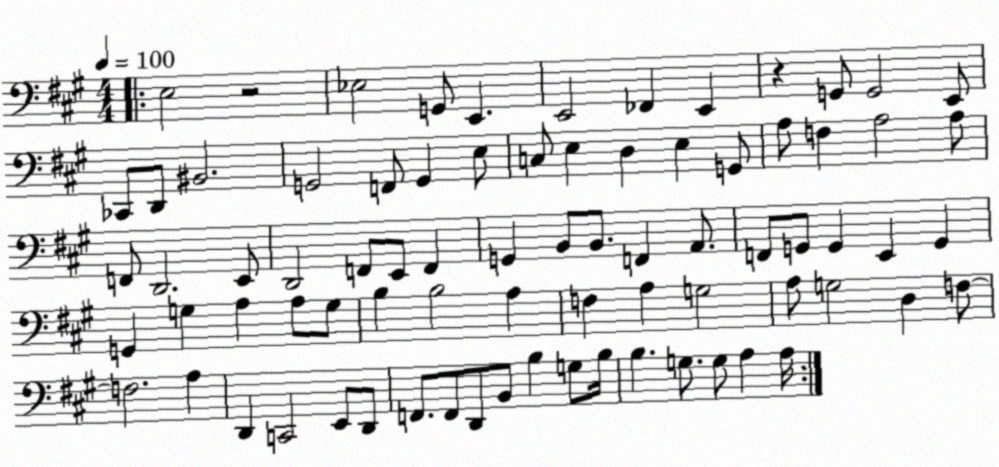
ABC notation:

X:1
T:
M:4/4
L:1/8
Q:1/4=100
K:A clef=bass
|: E,4 z4 | _E,4 =G,, =E,,3 | E,,4 _F,,2 E,,2 | z2 =G,, =G,,4 E,, |
_C,, D,, ^B,,6 | =G,,4 =F,, =G,,2 E, | =C, E,2 D,2 E,2 =G,, | A, =F,2 A,4 A, |
=F,, D,,6 E,, | D,,4 =F,, E,, =F,,2 | =G,,2 B,, B,,3/2 =F,,2 A,,3/2 | =F,, =G,, =G,,2 E,,2 =G,,2 |
=G,,2 =G,2 A,2 A, =G, | B,2 B,4 A,2 | =F,2 A,2 =G,4 | A, =G,4 D,2 =F,- |
=F,6 A,2 | D,,2 =C,,4 E,, D,, | =F,,3/2 =F,, D,, B,, B,2 =G, B,/2 | B,3 =G,3/2 =G, A,2 A,/2 :|